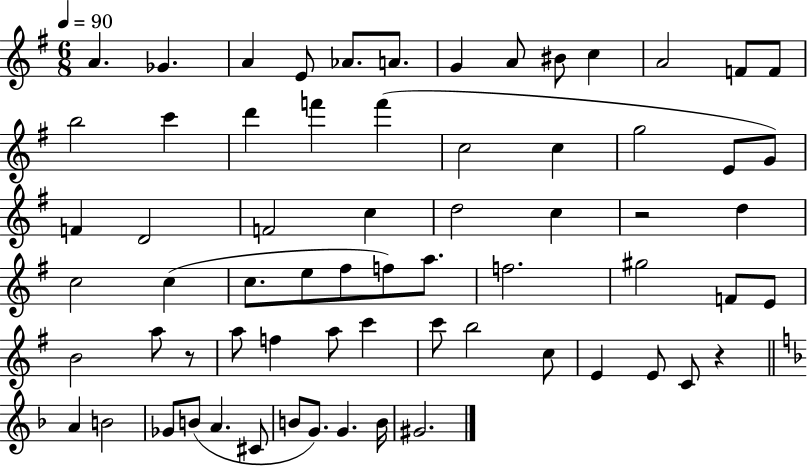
A4/q. Gb4/q. A4/q E4/e Ab4/e. A4/e. G4/q A4/e B#4/e C5/q A4/h F4/e F4/e B5/h C6/q D6/q F6/q F6/q C5/h C5/q G5/h E4/e G4/e F4/q D4/h F4/h C5/q D5/h C5/q R/h D5/q C5/h C5/q C5/e. E5/e F#5/e F5/e A5/e. F5/h. G#5/h F4/e E4/e B4/h A5/e R/e A5/e F5/q A5/e C6/q C6/e B5/h C5/e E4/q E4/e C4/e R/q A4/q B4/h Gb4/e B4/e A4/q. C#4/e B4/e G4/e. G4/q. B4/s G#4/h.